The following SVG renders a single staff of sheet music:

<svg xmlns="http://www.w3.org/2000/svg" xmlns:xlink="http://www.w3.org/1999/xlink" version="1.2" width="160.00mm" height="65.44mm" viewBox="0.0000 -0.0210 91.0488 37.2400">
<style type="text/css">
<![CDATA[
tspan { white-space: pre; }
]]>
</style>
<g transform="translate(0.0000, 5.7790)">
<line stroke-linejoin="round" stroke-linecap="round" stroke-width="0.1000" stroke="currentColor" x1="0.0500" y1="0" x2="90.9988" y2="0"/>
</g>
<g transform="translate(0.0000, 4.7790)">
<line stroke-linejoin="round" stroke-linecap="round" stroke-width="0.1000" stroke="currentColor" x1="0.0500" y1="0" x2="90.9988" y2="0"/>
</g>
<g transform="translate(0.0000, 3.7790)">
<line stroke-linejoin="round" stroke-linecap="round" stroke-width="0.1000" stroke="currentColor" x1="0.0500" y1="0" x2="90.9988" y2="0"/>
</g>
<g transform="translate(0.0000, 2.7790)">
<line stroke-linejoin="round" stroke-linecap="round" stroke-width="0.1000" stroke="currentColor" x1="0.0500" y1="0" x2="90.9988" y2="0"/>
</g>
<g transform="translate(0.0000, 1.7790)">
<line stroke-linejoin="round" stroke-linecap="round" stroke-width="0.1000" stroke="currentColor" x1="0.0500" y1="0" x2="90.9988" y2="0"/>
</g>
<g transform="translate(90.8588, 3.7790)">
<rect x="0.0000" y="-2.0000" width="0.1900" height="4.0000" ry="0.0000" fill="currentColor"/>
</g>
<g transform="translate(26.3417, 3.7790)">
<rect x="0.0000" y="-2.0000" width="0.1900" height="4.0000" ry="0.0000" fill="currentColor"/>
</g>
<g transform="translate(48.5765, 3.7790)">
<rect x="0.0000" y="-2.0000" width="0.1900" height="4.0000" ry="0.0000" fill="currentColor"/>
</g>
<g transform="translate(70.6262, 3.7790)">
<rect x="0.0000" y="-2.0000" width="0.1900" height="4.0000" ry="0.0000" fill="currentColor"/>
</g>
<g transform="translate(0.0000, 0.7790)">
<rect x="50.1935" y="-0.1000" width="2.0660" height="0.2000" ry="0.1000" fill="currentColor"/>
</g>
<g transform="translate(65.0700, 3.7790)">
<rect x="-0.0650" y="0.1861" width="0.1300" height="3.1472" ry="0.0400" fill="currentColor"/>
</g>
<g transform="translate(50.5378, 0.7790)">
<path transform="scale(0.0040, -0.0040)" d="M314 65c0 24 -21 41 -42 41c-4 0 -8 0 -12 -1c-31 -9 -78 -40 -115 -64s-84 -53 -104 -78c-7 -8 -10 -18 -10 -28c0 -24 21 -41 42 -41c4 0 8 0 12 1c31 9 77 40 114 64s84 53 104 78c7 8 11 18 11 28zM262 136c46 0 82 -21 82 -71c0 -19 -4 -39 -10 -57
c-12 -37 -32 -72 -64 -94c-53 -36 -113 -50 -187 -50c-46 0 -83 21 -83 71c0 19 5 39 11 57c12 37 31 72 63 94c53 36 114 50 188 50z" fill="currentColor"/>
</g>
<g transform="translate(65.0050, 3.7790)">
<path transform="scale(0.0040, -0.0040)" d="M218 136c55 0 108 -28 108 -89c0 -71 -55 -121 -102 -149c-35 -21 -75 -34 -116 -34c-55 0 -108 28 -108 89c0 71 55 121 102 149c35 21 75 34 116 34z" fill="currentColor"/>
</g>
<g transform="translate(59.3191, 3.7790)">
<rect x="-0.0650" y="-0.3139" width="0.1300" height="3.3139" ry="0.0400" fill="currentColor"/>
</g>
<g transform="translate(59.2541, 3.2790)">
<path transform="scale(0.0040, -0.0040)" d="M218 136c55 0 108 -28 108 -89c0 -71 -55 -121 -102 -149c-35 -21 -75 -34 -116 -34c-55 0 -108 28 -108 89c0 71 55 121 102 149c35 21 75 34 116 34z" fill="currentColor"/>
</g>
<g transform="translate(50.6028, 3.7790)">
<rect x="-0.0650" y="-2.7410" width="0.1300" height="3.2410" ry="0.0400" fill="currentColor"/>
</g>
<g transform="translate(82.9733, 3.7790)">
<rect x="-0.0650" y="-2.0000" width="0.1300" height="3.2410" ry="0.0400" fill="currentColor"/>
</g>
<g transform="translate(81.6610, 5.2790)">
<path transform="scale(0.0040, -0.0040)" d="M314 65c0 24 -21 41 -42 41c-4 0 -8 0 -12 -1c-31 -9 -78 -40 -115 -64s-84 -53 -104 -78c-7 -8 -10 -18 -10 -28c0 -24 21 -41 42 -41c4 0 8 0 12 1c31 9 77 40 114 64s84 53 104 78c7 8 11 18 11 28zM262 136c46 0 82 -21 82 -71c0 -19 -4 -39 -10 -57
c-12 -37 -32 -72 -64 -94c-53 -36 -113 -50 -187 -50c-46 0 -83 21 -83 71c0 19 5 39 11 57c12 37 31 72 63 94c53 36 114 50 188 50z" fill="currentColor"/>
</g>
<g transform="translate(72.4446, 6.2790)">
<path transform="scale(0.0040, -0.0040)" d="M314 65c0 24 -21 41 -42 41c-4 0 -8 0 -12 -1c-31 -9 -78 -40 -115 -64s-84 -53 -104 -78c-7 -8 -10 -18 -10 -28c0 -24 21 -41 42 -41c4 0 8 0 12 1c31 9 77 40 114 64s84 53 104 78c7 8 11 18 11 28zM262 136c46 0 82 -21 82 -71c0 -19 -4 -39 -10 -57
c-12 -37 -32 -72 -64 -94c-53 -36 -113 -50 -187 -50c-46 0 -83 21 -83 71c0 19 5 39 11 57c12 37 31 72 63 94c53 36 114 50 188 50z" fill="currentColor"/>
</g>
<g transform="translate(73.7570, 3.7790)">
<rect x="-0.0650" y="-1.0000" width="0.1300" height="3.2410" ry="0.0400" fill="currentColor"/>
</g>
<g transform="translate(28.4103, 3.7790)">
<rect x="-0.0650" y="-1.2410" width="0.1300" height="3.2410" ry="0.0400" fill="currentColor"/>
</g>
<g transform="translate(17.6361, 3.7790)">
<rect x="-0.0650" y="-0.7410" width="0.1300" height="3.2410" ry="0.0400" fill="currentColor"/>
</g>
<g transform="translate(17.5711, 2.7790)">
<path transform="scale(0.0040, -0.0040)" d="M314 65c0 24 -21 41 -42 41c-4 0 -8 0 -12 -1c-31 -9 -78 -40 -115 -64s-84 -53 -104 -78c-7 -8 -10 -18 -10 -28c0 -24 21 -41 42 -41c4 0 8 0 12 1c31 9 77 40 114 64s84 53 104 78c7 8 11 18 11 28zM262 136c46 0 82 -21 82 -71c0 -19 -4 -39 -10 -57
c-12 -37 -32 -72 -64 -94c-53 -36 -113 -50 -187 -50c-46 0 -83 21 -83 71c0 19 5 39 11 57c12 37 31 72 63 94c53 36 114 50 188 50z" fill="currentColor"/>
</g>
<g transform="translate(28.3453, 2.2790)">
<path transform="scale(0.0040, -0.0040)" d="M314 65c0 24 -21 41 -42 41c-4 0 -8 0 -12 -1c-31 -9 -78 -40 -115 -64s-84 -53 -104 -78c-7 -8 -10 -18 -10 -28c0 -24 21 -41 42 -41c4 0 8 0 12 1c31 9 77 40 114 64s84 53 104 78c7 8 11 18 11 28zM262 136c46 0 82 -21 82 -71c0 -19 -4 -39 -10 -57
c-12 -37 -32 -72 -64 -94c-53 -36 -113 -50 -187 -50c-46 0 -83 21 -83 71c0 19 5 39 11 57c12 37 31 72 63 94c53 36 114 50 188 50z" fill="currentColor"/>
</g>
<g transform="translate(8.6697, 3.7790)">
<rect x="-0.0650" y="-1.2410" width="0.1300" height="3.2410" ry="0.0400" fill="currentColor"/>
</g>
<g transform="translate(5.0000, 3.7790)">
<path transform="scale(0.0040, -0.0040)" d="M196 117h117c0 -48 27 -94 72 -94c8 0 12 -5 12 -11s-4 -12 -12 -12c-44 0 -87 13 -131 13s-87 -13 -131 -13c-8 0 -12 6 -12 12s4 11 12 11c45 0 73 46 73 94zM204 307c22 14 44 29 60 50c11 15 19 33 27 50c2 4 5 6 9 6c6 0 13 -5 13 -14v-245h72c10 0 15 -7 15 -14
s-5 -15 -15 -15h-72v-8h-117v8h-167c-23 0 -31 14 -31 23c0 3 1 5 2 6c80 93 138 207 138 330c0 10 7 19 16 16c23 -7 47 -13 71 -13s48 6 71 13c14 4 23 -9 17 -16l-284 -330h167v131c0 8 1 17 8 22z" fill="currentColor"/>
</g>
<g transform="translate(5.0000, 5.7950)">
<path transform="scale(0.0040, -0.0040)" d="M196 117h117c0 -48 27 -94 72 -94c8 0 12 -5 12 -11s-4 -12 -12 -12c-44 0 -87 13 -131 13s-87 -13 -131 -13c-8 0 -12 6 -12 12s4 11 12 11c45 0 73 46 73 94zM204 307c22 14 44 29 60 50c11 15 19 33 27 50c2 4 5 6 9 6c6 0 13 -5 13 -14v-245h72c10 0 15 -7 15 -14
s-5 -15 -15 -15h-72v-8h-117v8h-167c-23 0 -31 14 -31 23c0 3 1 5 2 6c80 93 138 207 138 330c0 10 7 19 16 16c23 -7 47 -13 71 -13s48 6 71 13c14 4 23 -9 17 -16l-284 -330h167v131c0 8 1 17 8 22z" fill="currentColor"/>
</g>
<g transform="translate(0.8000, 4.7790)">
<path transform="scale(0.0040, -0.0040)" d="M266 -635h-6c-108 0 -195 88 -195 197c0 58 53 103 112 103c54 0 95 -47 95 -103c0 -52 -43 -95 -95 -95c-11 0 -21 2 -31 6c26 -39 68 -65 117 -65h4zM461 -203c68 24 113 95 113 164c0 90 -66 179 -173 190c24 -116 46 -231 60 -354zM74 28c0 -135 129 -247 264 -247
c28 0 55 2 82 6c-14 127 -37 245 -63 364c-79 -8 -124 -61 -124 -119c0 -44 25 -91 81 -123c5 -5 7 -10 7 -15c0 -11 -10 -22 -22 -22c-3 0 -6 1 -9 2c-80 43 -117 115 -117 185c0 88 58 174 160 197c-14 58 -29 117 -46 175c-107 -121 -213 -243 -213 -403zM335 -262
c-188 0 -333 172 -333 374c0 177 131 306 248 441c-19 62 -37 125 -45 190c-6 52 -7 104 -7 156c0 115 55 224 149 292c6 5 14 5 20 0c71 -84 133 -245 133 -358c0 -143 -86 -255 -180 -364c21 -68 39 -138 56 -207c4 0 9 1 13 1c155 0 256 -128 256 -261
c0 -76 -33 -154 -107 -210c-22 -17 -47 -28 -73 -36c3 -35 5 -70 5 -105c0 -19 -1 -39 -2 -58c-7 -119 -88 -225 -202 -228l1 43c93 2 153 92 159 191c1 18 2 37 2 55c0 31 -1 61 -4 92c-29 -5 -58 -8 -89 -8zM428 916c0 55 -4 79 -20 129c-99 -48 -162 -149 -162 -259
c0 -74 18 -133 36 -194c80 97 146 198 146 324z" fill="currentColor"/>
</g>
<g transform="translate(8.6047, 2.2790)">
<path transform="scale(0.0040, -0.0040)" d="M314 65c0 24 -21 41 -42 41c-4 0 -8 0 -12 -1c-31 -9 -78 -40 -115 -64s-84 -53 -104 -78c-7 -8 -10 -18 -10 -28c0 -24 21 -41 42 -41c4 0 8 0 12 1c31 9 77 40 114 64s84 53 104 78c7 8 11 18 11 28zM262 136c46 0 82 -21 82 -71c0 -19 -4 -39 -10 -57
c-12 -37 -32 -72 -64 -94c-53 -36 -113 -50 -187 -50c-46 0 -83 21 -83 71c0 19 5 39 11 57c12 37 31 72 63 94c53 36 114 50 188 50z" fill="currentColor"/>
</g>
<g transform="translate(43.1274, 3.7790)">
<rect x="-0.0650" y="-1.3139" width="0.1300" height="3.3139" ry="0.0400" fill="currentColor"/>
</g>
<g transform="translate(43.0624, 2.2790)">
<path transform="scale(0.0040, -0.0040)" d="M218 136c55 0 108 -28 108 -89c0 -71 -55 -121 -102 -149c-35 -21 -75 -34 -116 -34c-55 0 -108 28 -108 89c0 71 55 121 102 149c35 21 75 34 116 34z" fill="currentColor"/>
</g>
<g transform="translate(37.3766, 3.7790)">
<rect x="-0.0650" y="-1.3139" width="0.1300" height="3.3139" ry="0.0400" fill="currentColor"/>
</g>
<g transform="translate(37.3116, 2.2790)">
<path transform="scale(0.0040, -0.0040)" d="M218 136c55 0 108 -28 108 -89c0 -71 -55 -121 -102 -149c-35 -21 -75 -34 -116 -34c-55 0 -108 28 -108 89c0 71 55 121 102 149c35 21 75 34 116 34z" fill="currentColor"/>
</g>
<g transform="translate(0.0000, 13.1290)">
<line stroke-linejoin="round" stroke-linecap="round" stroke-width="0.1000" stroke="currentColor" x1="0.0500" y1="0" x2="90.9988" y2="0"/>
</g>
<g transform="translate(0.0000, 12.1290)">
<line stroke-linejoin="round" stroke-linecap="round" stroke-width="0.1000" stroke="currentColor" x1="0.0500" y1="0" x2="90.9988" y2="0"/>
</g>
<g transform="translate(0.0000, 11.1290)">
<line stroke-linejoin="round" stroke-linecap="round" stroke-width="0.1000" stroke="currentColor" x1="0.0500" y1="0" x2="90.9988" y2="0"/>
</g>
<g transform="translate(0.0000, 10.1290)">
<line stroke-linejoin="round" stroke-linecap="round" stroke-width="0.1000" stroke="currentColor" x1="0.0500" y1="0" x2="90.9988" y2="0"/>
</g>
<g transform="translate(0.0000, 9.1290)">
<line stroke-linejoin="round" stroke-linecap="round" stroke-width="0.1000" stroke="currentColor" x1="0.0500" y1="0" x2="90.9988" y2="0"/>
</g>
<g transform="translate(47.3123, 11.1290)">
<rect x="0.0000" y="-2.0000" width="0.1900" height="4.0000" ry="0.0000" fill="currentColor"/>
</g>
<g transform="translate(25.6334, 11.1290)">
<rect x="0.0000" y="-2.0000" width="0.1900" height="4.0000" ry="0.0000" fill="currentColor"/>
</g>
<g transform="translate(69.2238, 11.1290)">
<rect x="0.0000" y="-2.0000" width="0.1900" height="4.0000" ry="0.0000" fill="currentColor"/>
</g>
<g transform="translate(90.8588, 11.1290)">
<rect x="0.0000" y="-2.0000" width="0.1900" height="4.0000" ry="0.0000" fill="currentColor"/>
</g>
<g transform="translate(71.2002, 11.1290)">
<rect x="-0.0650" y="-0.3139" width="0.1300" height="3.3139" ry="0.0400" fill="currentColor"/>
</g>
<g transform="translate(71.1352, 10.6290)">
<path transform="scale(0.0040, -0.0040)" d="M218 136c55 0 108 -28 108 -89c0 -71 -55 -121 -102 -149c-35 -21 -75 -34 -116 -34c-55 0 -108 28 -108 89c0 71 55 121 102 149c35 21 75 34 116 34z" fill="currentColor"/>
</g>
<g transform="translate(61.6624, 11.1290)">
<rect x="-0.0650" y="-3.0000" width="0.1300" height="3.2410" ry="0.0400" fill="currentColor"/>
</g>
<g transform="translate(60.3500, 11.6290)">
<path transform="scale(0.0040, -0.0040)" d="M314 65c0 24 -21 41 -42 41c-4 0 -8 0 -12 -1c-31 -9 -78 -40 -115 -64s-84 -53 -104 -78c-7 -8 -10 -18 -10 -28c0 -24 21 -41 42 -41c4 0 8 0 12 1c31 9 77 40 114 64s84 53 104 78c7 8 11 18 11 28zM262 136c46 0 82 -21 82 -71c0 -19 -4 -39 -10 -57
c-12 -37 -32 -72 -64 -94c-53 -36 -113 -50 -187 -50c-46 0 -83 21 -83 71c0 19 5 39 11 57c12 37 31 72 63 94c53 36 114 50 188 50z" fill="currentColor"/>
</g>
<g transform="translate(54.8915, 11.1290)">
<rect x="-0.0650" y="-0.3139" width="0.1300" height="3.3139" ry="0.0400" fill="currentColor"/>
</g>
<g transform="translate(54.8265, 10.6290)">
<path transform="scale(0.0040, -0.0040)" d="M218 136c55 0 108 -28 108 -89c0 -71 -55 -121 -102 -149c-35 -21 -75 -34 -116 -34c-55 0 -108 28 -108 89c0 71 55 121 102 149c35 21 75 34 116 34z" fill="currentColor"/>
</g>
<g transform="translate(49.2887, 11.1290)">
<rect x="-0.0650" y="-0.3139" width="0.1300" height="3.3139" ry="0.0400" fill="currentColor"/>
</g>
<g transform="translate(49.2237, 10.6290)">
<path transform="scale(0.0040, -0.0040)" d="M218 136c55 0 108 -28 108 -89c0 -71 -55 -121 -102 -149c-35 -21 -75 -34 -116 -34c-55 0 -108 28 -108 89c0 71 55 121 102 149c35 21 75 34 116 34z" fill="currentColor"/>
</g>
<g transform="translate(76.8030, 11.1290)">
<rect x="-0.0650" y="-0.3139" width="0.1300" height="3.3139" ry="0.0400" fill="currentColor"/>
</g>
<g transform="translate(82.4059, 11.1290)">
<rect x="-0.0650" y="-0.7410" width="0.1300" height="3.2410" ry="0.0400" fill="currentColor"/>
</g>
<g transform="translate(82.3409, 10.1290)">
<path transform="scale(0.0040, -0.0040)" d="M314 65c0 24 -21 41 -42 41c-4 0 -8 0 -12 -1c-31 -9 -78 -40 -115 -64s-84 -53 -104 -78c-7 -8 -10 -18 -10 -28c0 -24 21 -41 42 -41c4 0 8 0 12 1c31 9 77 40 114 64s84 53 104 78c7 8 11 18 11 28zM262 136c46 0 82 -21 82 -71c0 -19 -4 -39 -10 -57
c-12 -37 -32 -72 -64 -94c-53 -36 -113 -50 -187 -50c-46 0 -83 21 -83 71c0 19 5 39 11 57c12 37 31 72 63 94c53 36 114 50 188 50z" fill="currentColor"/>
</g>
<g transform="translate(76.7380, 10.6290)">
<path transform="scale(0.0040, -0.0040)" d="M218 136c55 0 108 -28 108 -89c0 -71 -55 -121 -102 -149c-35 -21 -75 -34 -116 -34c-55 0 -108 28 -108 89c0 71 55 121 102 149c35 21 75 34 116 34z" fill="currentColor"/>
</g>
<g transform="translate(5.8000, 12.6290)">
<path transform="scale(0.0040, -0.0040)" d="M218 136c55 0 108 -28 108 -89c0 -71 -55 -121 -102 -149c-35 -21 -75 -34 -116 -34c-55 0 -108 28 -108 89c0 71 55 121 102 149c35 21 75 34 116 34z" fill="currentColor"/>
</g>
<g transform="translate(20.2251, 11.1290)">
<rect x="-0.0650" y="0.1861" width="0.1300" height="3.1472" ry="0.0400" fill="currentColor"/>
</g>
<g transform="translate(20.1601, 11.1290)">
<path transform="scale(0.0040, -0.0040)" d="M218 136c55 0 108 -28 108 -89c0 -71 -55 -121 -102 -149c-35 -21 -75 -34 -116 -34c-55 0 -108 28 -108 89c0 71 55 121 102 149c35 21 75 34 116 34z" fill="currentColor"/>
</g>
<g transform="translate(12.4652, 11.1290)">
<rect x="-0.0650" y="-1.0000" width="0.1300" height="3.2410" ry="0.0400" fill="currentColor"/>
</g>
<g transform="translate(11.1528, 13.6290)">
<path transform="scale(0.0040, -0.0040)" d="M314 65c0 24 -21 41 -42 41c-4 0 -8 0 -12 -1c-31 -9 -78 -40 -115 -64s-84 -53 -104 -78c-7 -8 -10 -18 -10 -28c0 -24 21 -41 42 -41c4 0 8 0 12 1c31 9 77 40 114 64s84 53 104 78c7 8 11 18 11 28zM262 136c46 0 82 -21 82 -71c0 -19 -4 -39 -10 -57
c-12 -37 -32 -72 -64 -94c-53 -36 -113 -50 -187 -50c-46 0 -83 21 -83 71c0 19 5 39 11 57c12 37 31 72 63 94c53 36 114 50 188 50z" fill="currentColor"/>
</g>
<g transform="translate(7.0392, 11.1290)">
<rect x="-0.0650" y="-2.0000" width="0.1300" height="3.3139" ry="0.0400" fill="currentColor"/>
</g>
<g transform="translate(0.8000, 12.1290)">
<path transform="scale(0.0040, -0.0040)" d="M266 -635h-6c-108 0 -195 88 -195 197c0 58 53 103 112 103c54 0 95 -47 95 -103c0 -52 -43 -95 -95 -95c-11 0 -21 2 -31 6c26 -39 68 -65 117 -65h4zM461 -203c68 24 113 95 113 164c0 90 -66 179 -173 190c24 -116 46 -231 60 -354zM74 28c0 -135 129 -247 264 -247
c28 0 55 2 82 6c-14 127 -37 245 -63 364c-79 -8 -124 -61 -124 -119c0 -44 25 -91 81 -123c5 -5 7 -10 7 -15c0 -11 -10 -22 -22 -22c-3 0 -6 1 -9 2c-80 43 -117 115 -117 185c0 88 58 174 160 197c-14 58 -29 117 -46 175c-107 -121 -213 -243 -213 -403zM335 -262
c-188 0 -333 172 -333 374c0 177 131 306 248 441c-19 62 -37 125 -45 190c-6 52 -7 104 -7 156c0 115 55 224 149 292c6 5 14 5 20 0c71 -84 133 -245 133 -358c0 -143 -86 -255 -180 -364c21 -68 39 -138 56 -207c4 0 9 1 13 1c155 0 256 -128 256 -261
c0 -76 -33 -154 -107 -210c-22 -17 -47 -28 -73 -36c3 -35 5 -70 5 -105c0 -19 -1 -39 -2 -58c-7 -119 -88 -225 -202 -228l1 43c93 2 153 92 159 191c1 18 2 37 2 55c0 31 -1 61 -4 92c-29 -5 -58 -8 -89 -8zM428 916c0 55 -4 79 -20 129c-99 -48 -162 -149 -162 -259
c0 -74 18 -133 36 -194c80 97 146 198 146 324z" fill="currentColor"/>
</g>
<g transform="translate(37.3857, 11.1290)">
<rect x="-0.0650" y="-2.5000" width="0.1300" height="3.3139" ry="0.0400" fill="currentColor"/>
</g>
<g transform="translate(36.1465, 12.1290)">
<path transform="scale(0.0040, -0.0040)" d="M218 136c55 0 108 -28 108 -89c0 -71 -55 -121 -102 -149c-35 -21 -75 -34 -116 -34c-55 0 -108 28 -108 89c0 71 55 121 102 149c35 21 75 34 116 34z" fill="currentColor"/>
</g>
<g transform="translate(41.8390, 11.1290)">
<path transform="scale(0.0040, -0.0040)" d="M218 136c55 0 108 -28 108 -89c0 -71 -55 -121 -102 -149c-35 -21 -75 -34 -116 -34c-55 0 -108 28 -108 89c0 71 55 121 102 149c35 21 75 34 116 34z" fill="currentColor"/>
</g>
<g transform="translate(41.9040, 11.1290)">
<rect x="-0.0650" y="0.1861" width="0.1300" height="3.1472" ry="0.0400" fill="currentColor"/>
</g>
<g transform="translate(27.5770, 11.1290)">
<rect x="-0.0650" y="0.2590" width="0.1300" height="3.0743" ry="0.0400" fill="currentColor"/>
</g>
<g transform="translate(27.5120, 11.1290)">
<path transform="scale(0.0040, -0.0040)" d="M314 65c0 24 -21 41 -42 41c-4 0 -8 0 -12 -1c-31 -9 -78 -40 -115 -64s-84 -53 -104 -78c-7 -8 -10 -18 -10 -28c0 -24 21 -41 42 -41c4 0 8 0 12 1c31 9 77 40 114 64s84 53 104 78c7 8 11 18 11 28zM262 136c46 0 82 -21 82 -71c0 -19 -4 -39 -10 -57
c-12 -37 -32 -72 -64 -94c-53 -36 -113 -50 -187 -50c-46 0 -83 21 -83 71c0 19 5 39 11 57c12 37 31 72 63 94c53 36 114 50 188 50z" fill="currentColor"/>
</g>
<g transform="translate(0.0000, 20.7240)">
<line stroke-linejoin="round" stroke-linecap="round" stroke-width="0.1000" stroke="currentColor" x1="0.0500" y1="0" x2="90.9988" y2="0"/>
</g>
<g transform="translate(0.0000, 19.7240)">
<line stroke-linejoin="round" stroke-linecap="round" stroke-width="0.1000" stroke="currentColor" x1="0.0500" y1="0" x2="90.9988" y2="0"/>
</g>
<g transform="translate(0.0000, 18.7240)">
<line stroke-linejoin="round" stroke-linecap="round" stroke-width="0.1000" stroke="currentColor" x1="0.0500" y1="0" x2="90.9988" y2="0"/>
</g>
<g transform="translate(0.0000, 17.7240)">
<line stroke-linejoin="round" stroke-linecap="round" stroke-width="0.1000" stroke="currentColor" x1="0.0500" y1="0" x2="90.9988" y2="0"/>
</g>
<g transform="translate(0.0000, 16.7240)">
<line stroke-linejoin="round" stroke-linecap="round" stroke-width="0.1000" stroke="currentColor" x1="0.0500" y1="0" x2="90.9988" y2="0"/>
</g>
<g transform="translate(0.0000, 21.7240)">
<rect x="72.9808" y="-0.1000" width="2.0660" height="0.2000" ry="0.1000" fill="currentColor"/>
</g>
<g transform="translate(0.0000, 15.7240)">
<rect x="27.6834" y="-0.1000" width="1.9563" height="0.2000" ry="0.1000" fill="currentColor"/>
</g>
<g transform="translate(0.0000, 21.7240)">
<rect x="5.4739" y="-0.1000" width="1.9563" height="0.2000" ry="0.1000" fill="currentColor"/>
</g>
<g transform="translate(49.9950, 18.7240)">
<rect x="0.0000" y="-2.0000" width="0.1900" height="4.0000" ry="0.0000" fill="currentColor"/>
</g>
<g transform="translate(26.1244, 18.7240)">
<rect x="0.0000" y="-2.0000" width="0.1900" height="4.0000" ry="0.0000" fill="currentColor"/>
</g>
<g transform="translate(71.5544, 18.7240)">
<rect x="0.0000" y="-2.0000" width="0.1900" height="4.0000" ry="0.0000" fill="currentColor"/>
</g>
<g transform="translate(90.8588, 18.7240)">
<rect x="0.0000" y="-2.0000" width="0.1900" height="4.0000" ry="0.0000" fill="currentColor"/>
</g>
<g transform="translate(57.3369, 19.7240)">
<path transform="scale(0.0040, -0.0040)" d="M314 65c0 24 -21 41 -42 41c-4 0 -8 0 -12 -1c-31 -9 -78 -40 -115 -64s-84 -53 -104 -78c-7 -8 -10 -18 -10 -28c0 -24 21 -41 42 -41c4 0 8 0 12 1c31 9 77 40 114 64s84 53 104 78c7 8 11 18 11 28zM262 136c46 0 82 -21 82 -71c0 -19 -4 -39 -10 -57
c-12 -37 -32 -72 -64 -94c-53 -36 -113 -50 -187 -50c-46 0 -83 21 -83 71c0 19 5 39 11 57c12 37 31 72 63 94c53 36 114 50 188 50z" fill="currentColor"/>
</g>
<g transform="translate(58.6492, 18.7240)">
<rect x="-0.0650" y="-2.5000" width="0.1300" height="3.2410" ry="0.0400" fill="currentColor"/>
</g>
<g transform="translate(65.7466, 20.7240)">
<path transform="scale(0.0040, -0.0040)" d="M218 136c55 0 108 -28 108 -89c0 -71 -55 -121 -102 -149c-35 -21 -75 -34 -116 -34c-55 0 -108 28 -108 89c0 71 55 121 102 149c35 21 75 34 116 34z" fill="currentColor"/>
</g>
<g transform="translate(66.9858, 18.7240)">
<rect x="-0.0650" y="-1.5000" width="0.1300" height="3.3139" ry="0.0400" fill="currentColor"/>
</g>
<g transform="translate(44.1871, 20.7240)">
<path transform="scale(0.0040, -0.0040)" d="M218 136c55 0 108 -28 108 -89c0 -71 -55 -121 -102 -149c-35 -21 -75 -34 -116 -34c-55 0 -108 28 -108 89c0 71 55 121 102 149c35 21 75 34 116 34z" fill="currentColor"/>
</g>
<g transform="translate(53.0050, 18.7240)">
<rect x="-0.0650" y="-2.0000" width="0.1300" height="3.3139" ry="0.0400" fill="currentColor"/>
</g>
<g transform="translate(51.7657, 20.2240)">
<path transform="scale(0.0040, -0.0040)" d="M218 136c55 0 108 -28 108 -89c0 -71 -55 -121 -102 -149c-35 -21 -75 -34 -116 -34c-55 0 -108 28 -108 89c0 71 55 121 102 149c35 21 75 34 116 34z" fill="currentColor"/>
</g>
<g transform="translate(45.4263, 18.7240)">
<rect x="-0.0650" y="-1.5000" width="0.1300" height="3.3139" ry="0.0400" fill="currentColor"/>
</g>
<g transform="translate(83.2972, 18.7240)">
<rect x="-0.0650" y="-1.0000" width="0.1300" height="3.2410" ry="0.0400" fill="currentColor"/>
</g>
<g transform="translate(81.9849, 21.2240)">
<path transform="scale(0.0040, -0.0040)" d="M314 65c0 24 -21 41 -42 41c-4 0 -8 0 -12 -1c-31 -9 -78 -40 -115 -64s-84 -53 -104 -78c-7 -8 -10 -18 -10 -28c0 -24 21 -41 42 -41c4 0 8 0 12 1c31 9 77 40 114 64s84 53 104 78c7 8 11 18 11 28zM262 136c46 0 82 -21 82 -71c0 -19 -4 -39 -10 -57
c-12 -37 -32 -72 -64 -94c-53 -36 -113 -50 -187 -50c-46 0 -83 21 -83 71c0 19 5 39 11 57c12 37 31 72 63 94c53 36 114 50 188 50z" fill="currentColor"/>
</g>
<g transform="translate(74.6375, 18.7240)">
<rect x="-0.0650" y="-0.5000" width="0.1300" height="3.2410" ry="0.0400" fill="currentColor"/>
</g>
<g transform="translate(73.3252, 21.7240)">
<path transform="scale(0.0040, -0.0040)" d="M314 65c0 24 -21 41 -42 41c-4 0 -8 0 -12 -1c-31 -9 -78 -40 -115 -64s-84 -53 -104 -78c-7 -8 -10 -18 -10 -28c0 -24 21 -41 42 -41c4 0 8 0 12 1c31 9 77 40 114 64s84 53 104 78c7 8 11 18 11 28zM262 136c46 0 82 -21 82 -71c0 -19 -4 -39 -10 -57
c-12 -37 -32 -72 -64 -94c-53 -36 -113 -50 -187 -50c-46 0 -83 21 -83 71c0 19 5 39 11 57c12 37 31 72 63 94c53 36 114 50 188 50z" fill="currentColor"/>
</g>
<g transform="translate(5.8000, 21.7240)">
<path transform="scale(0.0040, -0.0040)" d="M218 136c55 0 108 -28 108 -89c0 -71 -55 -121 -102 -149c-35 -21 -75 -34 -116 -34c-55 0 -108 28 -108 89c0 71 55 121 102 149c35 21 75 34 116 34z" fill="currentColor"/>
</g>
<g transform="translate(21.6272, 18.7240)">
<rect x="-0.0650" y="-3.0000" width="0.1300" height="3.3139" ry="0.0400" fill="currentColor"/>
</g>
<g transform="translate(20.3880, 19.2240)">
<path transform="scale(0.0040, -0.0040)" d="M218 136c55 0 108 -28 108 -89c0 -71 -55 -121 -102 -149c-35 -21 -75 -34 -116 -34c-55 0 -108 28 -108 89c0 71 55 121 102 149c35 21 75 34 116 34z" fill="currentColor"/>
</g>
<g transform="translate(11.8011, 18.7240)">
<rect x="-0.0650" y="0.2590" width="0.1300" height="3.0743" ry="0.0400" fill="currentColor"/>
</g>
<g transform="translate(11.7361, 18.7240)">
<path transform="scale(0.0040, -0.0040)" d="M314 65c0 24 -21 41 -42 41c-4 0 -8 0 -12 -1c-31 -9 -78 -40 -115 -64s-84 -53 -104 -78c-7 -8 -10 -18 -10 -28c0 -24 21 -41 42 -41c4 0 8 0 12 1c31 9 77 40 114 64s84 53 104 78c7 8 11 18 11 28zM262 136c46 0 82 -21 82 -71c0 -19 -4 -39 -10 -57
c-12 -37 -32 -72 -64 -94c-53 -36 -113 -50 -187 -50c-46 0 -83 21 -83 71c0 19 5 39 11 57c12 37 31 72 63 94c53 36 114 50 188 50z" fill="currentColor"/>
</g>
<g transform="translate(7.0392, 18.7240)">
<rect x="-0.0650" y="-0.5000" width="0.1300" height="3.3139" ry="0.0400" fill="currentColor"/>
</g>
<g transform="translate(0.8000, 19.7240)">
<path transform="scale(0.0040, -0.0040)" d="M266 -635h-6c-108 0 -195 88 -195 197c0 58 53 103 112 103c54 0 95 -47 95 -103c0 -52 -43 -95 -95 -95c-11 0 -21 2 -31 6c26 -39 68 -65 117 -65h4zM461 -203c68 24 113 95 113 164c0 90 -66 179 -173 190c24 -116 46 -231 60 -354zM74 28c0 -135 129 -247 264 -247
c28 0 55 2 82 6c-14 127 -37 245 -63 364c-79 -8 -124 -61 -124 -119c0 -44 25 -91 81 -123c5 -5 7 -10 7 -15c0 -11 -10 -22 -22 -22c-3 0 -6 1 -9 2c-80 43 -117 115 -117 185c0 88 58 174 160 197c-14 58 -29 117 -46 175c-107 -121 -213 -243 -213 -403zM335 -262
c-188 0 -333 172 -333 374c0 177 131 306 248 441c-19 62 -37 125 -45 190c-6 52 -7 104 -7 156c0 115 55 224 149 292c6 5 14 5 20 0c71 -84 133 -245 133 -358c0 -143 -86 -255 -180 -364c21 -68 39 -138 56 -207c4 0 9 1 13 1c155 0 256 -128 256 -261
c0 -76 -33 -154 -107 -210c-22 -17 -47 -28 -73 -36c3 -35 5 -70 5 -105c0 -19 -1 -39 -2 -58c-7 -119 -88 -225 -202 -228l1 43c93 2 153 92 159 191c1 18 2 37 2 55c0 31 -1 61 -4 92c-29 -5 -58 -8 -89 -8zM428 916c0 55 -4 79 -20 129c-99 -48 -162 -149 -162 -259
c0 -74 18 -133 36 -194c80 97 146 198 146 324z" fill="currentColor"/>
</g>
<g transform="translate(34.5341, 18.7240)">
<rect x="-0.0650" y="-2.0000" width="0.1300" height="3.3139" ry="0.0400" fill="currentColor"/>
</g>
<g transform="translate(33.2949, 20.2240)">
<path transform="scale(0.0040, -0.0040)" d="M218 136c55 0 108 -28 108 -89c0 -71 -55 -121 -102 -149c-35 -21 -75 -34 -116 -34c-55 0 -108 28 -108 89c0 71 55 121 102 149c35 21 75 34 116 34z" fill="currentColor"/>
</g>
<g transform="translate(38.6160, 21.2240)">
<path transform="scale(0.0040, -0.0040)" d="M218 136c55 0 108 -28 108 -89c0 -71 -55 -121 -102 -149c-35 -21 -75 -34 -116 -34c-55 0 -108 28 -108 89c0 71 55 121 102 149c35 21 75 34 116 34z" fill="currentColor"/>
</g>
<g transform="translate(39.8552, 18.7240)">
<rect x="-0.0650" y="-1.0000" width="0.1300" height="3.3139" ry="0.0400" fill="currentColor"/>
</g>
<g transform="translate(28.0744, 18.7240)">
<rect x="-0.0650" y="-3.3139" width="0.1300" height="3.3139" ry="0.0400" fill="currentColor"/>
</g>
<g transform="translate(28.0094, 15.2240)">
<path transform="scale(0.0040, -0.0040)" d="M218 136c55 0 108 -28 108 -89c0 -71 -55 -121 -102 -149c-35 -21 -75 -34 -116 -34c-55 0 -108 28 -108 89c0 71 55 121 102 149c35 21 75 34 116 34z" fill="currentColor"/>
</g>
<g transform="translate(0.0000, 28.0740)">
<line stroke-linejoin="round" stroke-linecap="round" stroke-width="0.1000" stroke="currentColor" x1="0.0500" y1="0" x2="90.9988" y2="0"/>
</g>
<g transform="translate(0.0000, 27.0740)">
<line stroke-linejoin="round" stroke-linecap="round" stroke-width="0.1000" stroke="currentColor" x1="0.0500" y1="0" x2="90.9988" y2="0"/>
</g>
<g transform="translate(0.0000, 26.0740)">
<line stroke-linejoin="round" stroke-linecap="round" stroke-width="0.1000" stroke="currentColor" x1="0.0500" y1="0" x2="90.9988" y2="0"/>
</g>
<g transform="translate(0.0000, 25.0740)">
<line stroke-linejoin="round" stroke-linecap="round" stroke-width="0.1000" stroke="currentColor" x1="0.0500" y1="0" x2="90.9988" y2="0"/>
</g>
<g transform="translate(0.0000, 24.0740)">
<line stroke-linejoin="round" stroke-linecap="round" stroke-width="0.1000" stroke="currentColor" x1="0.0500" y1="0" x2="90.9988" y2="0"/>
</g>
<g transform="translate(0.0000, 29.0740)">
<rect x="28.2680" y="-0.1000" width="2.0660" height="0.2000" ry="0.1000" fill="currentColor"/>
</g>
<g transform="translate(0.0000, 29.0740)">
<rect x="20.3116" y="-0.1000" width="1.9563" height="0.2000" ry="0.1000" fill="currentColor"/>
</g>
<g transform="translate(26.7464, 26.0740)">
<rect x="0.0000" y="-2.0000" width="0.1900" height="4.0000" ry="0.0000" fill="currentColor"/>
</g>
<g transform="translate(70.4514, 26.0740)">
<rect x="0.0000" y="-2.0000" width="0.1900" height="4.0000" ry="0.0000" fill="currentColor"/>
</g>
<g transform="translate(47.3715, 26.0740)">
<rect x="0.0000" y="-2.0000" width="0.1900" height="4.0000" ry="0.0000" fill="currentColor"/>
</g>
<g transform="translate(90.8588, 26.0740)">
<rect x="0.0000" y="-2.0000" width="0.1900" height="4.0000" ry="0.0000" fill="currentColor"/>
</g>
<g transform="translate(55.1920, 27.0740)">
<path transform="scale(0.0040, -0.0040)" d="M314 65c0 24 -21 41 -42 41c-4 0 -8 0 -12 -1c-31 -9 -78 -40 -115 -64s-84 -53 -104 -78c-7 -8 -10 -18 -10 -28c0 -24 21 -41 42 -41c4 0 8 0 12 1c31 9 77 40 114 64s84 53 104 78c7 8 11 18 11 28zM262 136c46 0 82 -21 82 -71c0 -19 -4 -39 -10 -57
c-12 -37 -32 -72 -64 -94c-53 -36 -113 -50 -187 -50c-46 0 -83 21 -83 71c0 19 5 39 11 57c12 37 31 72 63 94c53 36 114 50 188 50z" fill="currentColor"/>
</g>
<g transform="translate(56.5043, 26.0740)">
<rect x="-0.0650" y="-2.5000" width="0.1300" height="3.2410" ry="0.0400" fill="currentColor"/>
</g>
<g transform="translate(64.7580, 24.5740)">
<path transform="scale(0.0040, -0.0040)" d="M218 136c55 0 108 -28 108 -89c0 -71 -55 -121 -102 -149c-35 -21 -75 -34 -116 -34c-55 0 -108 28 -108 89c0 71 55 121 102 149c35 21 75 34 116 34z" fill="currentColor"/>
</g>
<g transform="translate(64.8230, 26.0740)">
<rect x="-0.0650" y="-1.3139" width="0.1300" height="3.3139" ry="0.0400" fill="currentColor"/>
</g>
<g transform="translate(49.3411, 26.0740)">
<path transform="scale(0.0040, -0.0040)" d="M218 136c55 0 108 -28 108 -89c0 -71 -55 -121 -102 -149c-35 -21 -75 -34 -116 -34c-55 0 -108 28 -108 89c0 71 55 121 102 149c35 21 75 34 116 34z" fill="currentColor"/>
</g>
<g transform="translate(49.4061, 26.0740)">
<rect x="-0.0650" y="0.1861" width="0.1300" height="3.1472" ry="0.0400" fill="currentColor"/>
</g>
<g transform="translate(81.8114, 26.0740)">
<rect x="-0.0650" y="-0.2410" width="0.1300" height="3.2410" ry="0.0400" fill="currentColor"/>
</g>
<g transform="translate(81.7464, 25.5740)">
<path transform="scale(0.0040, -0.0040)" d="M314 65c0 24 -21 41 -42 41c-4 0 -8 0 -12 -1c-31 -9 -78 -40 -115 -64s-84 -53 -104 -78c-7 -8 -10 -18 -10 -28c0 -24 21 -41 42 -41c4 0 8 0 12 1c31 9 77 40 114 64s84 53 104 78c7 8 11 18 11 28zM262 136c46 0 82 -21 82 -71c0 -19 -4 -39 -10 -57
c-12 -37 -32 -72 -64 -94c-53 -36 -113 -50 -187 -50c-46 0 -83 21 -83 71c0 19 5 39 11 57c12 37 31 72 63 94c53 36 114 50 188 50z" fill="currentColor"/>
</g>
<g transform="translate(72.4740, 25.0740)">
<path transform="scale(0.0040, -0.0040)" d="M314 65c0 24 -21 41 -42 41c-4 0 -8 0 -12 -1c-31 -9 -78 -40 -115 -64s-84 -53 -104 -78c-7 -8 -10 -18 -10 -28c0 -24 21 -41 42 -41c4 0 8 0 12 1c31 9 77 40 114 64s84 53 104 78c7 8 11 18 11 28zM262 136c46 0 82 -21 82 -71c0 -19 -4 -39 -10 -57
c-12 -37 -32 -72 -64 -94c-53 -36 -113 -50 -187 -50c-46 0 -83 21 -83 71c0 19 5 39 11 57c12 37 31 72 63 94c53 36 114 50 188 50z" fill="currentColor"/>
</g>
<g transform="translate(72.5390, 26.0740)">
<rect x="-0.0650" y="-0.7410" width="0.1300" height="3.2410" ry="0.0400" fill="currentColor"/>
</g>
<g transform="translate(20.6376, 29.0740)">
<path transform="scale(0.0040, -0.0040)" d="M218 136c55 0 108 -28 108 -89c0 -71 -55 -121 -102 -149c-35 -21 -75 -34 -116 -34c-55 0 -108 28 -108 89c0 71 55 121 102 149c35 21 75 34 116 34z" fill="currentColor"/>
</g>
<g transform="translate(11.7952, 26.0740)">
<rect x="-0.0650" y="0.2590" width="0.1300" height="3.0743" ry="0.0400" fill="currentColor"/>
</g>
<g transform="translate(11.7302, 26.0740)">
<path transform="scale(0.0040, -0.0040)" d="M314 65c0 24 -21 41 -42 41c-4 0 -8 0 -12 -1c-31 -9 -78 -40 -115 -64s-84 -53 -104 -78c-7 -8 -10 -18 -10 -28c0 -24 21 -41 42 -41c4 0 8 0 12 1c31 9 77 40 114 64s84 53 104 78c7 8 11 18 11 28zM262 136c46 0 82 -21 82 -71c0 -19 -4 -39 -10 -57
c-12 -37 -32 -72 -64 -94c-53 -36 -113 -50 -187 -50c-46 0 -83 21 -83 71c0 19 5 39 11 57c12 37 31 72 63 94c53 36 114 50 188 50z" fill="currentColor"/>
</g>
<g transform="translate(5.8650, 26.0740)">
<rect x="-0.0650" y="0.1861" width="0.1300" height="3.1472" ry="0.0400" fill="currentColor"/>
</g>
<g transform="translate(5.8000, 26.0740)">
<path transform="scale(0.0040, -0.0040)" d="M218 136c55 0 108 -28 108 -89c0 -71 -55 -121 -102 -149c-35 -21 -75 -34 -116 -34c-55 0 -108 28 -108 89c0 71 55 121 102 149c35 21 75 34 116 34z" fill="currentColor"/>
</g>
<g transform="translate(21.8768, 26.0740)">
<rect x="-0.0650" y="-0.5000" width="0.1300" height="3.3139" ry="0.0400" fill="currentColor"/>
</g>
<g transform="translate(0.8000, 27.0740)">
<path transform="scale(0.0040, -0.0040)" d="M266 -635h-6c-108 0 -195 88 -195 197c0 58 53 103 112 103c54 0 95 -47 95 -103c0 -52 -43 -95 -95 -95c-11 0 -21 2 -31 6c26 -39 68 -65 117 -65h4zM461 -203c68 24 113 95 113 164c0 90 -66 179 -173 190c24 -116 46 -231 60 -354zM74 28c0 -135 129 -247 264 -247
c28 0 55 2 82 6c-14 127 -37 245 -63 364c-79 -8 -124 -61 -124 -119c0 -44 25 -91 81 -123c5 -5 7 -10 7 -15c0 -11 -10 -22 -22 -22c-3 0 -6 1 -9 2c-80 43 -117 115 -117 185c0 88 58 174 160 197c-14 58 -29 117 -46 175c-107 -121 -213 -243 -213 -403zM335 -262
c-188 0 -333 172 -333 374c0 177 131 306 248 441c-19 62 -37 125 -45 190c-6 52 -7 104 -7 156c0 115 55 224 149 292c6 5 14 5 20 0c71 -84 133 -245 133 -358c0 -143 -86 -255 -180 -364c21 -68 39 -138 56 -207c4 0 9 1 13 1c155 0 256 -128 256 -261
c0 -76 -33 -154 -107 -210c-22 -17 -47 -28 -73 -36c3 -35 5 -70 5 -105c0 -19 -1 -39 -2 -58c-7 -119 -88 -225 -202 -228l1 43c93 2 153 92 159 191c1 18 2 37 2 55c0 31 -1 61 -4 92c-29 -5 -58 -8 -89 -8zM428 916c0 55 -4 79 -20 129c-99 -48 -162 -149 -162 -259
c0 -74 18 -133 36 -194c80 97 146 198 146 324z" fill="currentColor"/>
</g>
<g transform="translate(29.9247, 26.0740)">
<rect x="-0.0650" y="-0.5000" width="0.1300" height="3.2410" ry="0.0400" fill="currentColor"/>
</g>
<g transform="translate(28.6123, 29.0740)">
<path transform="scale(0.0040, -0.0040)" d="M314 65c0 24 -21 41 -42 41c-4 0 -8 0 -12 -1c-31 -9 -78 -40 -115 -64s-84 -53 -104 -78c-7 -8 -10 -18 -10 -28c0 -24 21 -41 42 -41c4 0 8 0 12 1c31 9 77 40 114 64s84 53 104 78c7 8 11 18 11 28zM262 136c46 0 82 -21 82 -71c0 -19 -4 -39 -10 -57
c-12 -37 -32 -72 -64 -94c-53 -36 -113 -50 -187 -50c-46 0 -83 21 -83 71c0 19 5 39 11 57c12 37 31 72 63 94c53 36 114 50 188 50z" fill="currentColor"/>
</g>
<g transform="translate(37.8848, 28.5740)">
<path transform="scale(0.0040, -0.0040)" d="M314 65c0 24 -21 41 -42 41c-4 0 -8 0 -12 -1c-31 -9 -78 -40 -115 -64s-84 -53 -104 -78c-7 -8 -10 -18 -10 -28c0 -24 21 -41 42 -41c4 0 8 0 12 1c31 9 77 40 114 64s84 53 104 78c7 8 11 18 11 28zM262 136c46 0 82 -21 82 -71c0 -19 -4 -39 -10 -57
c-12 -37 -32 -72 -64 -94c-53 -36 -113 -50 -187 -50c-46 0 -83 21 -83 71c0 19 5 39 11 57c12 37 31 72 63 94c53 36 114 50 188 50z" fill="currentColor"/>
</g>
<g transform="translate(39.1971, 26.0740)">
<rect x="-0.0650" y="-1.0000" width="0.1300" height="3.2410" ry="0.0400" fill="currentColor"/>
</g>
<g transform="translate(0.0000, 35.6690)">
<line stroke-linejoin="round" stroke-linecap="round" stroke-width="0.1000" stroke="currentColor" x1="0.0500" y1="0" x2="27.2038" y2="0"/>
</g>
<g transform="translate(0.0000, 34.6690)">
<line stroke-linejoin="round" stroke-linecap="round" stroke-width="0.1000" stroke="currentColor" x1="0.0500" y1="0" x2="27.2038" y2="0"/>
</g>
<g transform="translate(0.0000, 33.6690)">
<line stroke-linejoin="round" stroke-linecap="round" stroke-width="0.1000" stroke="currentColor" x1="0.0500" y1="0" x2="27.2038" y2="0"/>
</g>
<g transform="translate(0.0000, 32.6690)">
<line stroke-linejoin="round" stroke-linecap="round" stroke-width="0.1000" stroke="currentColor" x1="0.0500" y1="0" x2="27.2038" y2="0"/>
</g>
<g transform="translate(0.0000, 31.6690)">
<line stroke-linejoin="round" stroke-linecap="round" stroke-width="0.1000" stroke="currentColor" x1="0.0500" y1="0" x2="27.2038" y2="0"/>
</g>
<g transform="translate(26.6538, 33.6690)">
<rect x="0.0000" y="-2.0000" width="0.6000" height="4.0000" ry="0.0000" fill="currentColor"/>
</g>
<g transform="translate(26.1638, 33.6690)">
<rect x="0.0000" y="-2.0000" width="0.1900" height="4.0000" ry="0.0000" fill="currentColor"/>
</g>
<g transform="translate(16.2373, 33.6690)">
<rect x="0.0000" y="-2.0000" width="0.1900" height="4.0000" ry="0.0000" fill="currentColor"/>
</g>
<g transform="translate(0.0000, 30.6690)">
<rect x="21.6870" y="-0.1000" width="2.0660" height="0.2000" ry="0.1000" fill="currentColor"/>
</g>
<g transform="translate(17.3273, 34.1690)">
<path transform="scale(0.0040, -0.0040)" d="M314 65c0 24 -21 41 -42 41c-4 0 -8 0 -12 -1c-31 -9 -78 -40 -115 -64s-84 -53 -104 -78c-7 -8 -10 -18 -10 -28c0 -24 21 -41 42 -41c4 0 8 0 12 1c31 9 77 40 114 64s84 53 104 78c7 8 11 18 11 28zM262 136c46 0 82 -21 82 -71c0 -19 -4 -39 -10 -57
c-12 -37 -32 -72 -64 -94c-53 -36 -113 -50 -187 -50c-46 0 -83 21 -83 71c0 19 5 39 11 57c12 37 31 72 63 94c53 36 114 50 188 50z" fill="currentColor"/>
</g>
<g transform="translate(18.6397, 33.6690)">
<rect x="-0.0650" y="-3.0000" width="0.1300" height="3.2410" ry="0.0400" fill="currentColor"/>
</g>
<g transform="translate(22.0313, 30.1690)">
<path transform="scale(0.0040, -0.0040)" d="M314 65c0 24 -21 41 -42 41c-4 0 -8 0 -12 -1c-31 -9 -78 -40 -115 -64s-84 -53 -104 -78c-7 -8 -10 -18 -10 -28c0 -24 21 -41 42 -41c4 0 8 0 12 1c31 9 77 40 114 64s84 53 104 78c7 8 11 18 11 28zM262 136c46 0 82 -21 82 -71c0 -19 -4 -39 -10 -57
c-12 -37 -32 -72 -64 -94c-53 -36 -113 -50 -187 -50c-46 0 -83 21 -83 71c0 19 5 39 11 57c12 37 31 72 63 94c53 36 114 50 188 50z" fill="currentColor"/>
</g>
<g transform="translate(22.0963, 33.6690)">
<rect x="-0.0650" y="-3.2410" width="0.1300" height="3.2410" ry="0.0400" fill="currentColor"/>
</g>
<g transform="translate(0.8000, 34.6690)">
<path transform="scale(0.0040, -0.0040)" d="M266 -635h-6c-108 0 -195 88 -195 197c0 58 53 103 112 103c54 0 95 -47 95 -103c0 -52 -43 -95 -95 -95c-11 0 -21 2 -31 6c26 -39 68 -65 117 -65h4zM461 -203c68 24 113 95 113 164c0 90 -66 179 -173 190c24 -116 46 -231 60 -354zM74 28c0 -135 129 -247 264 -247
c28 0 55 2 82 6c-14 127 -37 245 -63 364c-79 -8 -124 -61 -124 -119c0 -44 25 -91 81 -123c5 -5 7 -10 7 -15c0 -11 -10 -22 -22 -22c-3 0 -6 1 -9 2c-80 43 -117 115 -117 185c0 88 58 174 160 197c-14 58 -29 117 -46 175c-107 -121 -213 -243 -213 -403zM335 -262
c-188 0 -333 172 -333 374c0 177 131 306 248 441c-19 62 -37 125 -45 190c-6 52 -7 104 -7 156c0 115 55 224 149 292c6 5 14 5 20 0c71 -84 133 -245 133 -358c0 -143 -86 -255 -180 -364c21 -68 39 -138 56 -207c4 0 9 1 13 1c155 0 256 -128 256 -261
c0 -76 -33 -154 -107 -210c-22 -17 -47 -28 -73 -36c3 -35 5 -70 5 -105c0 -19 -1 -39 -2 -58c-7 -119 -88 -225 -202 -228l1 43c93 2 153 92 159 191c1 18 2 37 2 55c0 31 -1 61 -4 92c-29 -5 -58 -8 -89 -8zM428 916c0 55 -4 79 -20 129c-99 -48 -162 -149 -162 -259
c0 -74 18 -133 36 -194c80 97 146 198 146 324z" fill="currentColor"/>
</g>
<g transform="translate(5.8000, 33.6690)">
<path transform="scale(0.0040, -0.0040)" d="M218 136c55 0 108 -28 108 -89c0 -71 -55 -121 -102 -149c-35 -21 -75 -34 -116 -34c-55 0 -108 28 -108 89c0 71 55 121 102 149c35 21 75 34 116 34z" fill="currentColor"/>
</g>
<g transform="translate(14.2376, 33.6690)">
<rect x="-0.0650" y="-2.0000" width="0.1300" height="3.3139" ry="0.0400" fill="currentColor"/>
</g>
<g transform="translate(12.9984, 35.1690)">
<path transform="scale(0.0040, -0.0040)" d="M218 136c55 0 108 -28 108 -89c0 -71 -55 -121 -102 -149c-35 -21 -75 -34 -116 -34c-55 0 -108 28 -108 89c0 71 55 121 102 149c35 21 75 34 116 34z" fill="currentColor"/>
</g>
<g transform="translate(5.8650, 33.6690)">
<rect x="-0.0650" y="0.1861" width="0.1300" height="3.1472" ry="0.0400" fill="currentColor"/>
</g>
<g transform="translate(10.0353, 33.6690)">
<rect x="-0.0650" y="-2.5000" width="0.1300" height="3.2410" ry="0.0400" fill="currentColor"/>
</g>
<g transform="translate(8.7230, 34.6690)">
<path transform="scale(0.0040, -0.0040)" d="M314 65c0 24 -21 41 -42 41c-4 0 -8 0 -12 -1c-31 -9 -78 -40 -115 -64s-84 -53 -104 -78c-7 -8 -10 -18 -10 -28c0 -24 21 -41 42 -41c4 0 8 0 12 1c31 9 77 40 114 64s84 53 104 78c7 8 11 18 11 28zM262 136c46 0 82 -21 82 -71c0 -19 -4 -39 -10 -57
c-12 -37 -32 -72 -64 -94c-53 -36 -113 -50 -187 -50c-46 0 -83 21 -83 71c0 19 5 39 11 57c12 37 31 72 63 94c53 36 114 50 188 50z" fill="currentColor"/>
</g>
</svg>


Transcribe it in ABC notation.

X:1
T:
M:4/4
L:1/8
K:C
e4 d4 | e4 e2 e2 | a4 c2 B2 | D4 F4 |
F2 D4 B2 | B4 G2 B2 | c2 c2 A4 | c2 c2 d4 |
C2 B4 A2 | b2 F2 D2 E2 | F2 G4 E2 | C4 D4 |
B2 B4 C2 | C4 D4 | B2 G4 e2 | d4 c4 |
B2 G4 F2 | A4 b4 |]